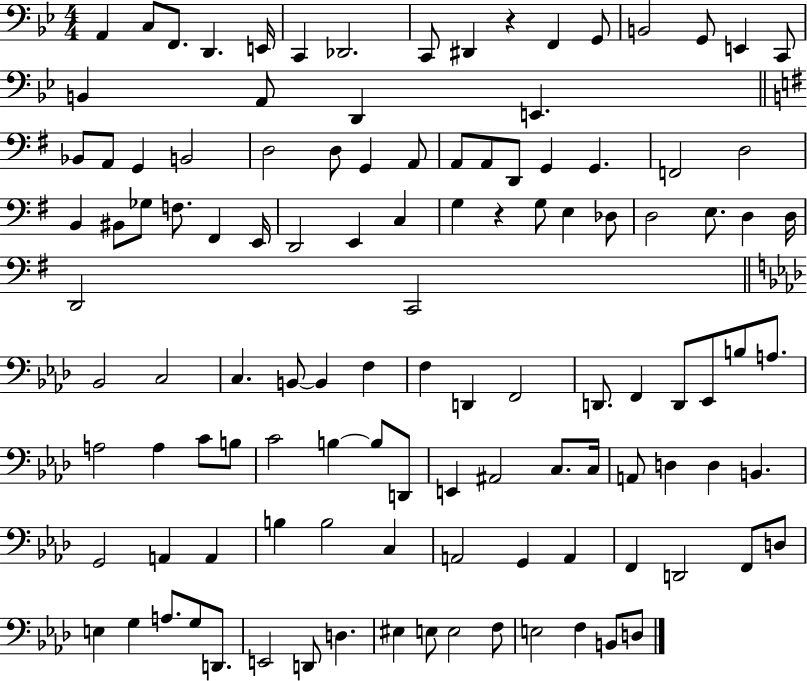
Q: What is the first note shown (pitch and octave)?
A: A2